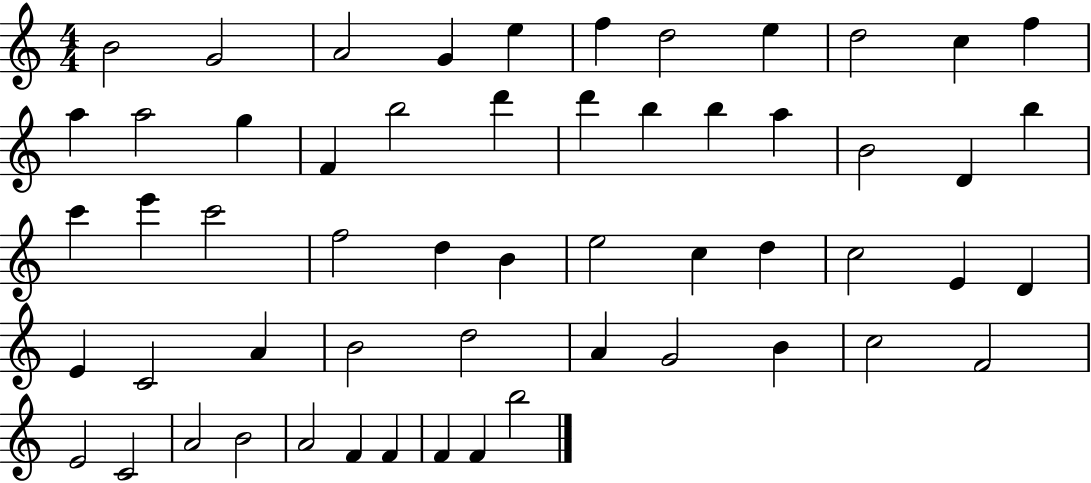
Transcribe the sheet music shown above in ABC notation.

X:1
T:
M:4/4
L:1/8
K:C
B4 G4 | A4 G2 e2 | f2 d4 e2 | d4 c2 f2 |
a2 a4 g2 | F2 b4 d'2 | d'2 b2 b2 a2 | B4 D2 b2 |
c'2 e'2 c'4 | f4 d2 B2 | e4 c2 d2 | c4 E2 D2 |
E2 C4 A2 | B4 d4 | A2 G4 B2 | c4 F4 |
E4 C4 | A4 B4 | A4 F2 F2 | F2 F2 b4 |]